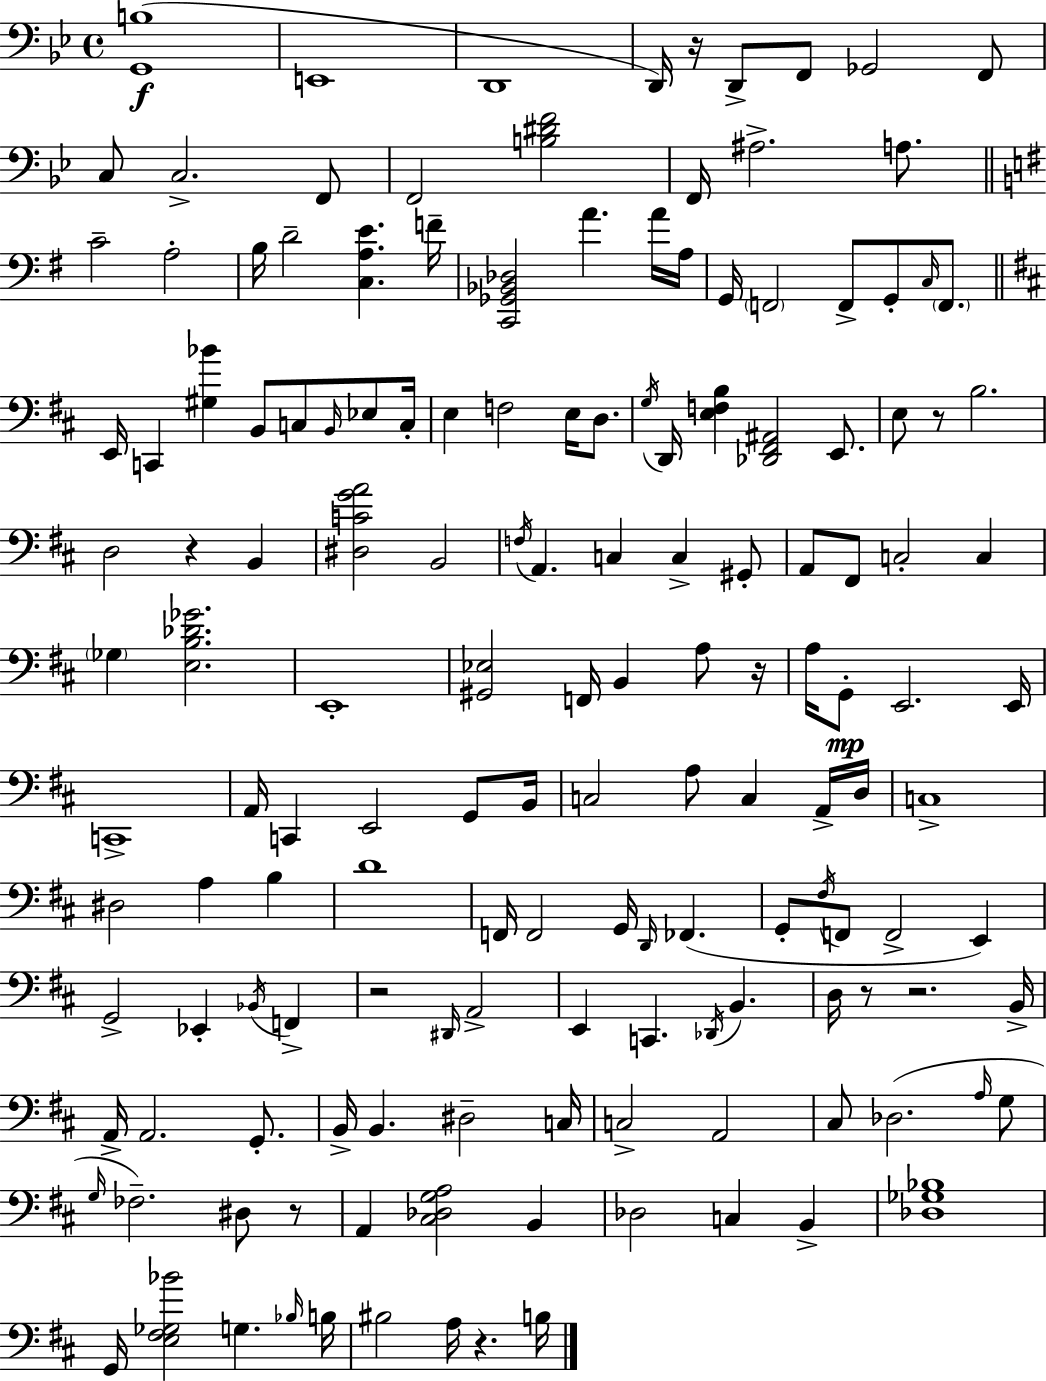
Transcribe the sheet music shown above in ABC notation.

X:1
T:
M:C
L:1/8
K:Gm clef=bass
(!f![G,,=B,]8 | =E,,8 | D,,8 | D,,/2) z/2 !accent!D,, F,, _G,,4 F,, |
C, !accent!C,6 F,, | F,,4 [=B,^DF]4 | F,,/2 !accent!^A,6 =A,3/2 ||
K:G clef=bass
!tenuto!C4 .A,4 | B,/2 !tenuto!D4 [C,A,E]3 !tenuto!=F/2 | [C,,_G,,_B,,_D,]4 A3 A/2 A,/2 | G,,/2 =F,,4 !accent!=F,, .G,, {C,/2} =F,,3/2 ||
K:D clef=bass
E,,/2 =C,,2 [^G,_B]2 =B,, =C, {=B,,/2} _E, .=C,/2 | E,2 =F,4 E,/2 D,3/2 | {/G,/2} D,,/2 [E,=F,B,]2 [_D,,^F,,^A,,]4 E,,3/2 | E, z B,6 |
D,4 z2 B,,2 | [^D,=CGA]4 B,,4 | {/=F,/2} A,,3 =C,2 !accent!=C,2 .^G,, | A,, F,, .=C,4 =C,2 |
_G,2 [E,B,_D_G]6 | .E,,8 | [^G,,_E,]4 =F,,/2 B,,2 A, z/2 | A,/2 !mp!.G,, E,,6 E,,/2 |
!accent!=C,,8 | A,,/2 =C,,2 E,,4 G,, B,,/2 | =C,4 A, =C,2 !accent!A,,/2 D,/2 | !accent!=C,8 |
^D,4 A,2 B,2 | D8 | =F,,/2 =F,,4 G,,/2 {D,,/2} (_F,,3 | .G,, {/F,/2} =F,, !accent!=F,,4 E,,2) |
!accent!G,,4 ._E,,2 {/_B,,/2} !accent!=F,,2 | z4 {^D,,/2} !accent!A,,4 | E,,2 =C,,3 {/_D,,/2} B,,3 | D,/2 z z6 !accent!B,,/2 |
!accent!A,,/2 A,,6 .G,,3/2 | !accent!B,,/2 B,,3 !tenuto!^D,4 =C,/2 | !accent!=C,4 A,,4 | C, (_D,6 {A,/2} G, |
{G,/2} !tenuto!_F,6) ^D, z | A,,2 [C,_D,G,A,]4 B,,2 | _D,4 =C,2 !accent!B,,2 | [_D,_G,_B,]8 |
G,,/2 [E,F,_G,_B]4 =G,3 {_B,/2} =B,/2 | ^B,4 A,/2 z3 =B,/2 |]